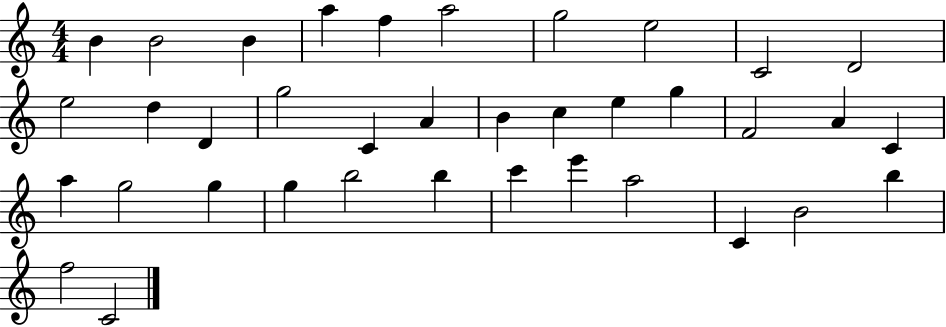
X:1
T:
M:4/4
L:1/8
K:C
B2 B4 B2 | a2 f2 a4 | g4 e4 | C4 D4 |
e4 d2 D2 | g4 C2 A2 | B2 c2 e2 g2 | F4 A2 C2 |
a2 g4 g2 | g2 b4 b2 | c'2 e'2 a4 | C2 B4 b2 |
f4 C4 |]